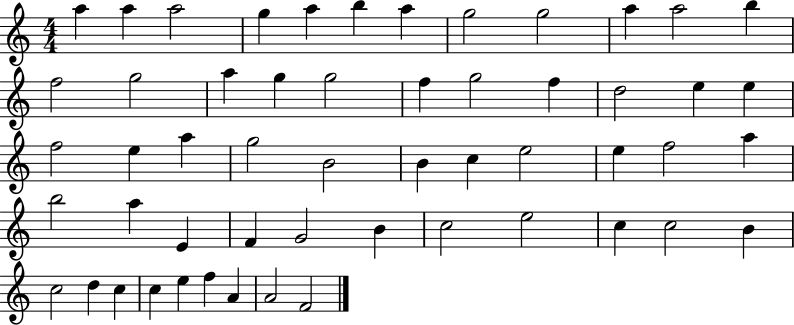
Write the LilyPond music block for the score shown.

{
  \clef treble
  \numericTimeSignature
  \time 4/4
  \key c \major
  a''4 a''4 a''2 | g''4 a''4 b''4 a''4 | g''2 g''2 | a''4 a''2 b''4 | \break f''2 g''2 | a''4 g''4 g''2 | f''4 g''2 f''4 | d''2 e''4 e''4 | \break f''2 e''4 a''4 | g''2 b'2 | b'4 c''4 e''2 | e''4 f''2 a''4 | \break b''2 a''4 e'4 | f'4 g'2 b'4 | c''2 e''2 | c''4 c''2 b'4 | \break c''2 d''4 c''4 | c''4 e''4 f''4 a'4 | a'2 f'2 | \bar "|."
}